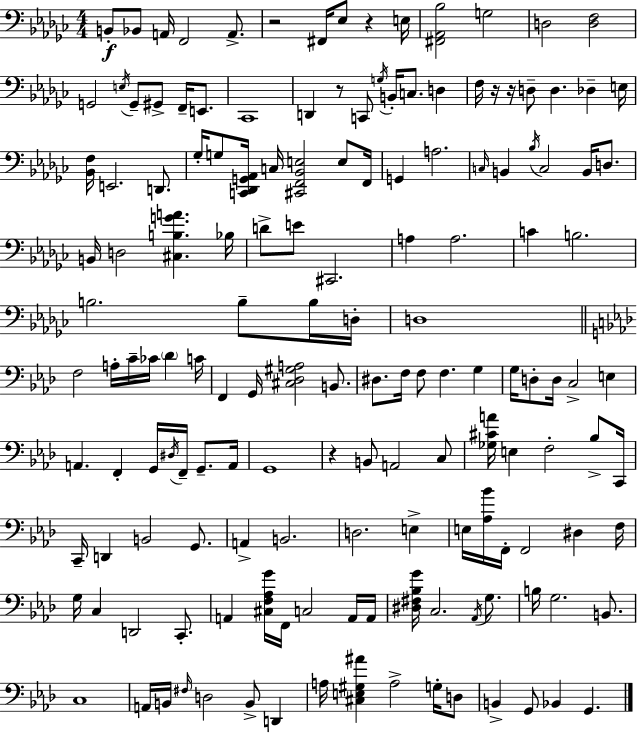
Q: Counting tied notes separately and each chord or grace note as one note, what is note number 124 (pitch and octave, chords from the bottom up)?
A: A2